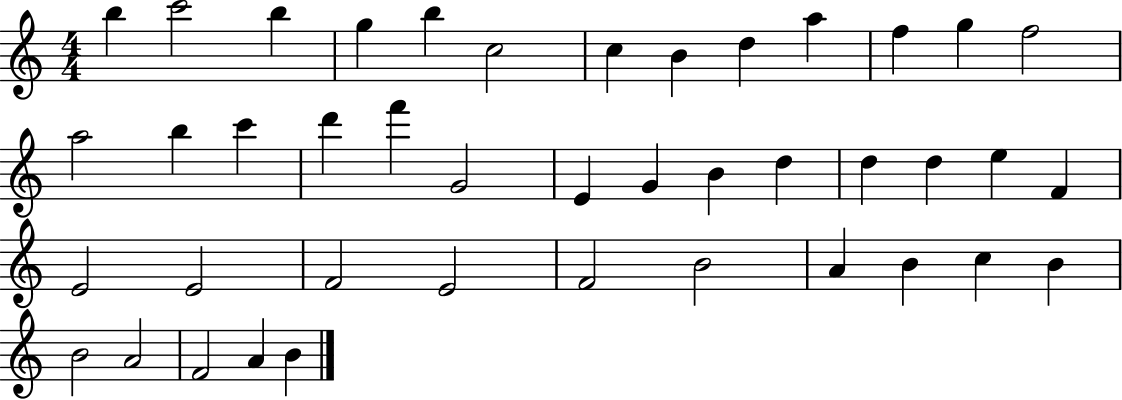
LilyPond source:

{
  \clef treble
  \numericTimeSignature
  \time 4/4
  \key c \major
  b''4 c'''2 b''4 | g''4 b''4 c''2 | c''4 b'4 d''4 a''4 | f''4 g''4 f''2 | \break a''2 b''4 c'''4 | d'''4 f'''4 g'2 | e'4 g'4 b'4 d''4 | d''4 d''4 e''4 f'4 | \break e'2 e'2 | f'2 e'2 | f'2 b'2 | a'4 b'4 c''4 b'4 | \break b'2 a'2 | f'2 a'4 b'4 | \bar "|."
}